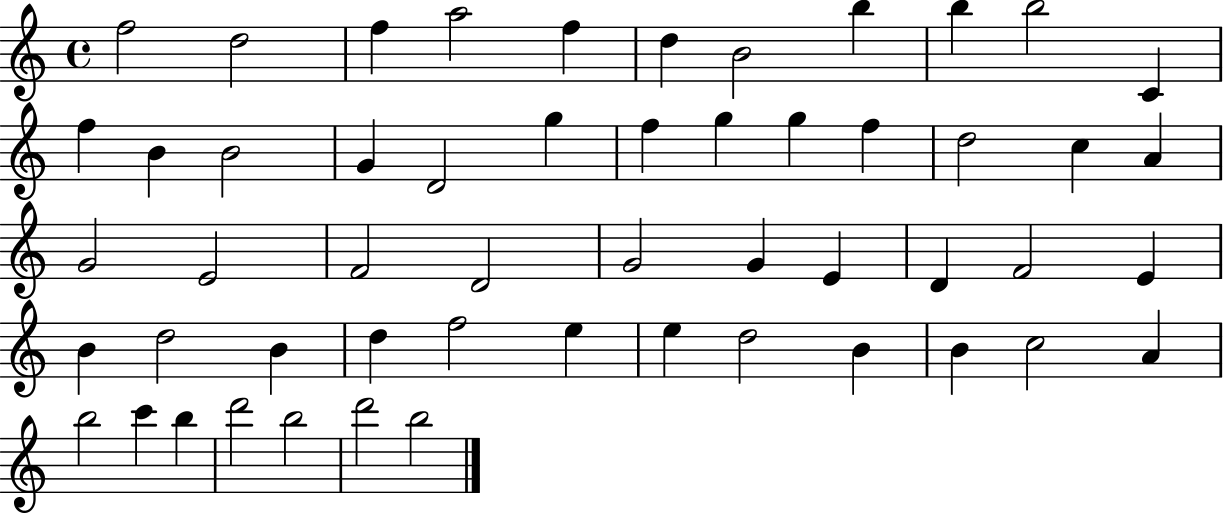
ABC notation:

X:1
T:
M:C
L:1/8
K:C
f4 d4 | f2 a4 f2 | d2 B4 b2 | b2 b4 C2 |
f2 B2 B4 | G2 D4 g2 | f2 g2 g2 f2 | d4 c2 A2 |
G4 E4 | F4 D4 | G4 G2 E2 | D2 F4 E2 |
B2 d4 B2 | d2 f4 e2 | e2 d4 B2 | B2 c4 A2 |
b4 c'2 b2 | d'4 b4 | d'4 b4 |]